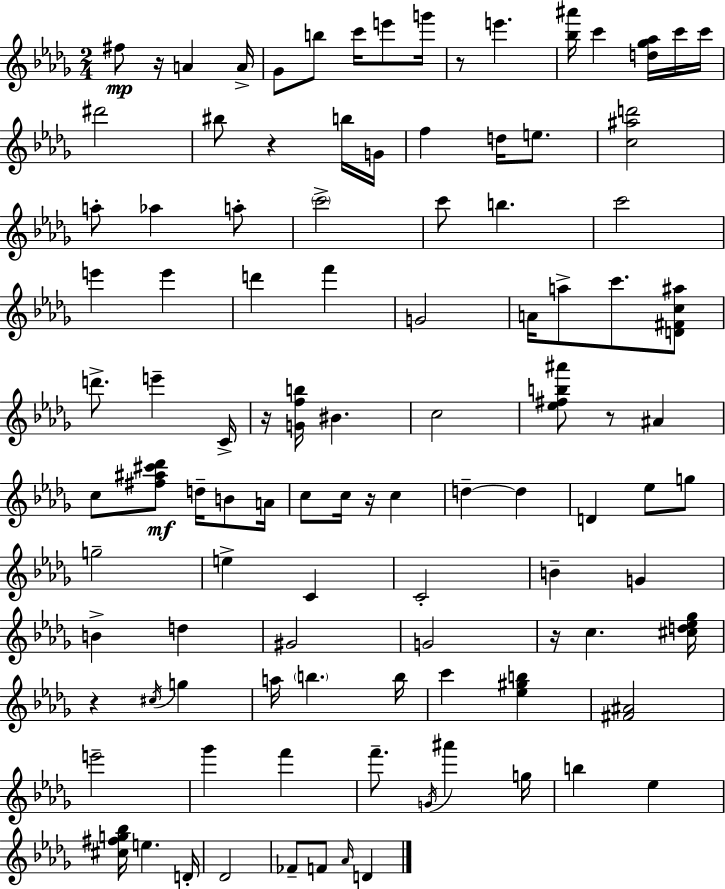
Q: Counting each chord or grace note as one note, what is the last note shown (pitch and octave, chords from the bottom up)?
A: D4